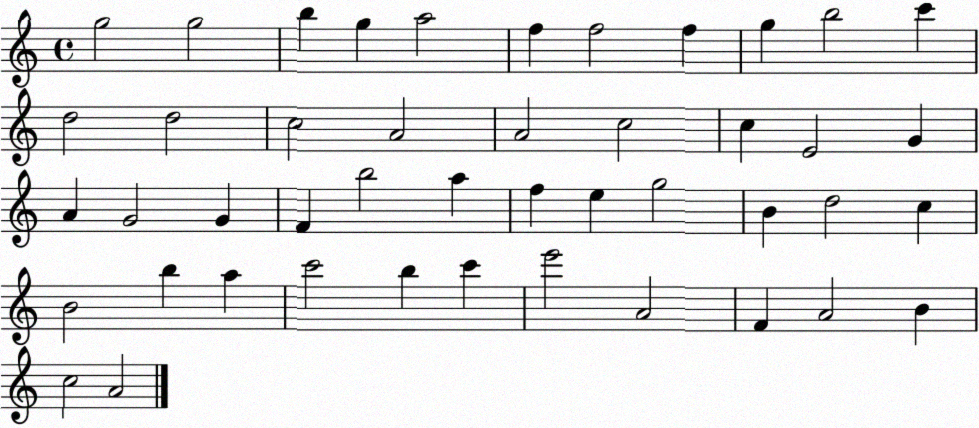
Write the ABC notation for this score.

X:1
T:
M:C
L:1/8
K:C
g4 g4 | b2 g2 a4 | f2 f4 f2 | g2 b4 c'2 |
d4 d4 | c4 A4 | A4 c4 | c2 E4 G2 |
A2 G4 G2 | F2 b4 a2 | f2 e2 g4 | B2 d4 c2 |
B4 b2 a2 | c'4 b2 c'2 | e'4 A4 | F2 A4 B2 |
c4 A4 |]